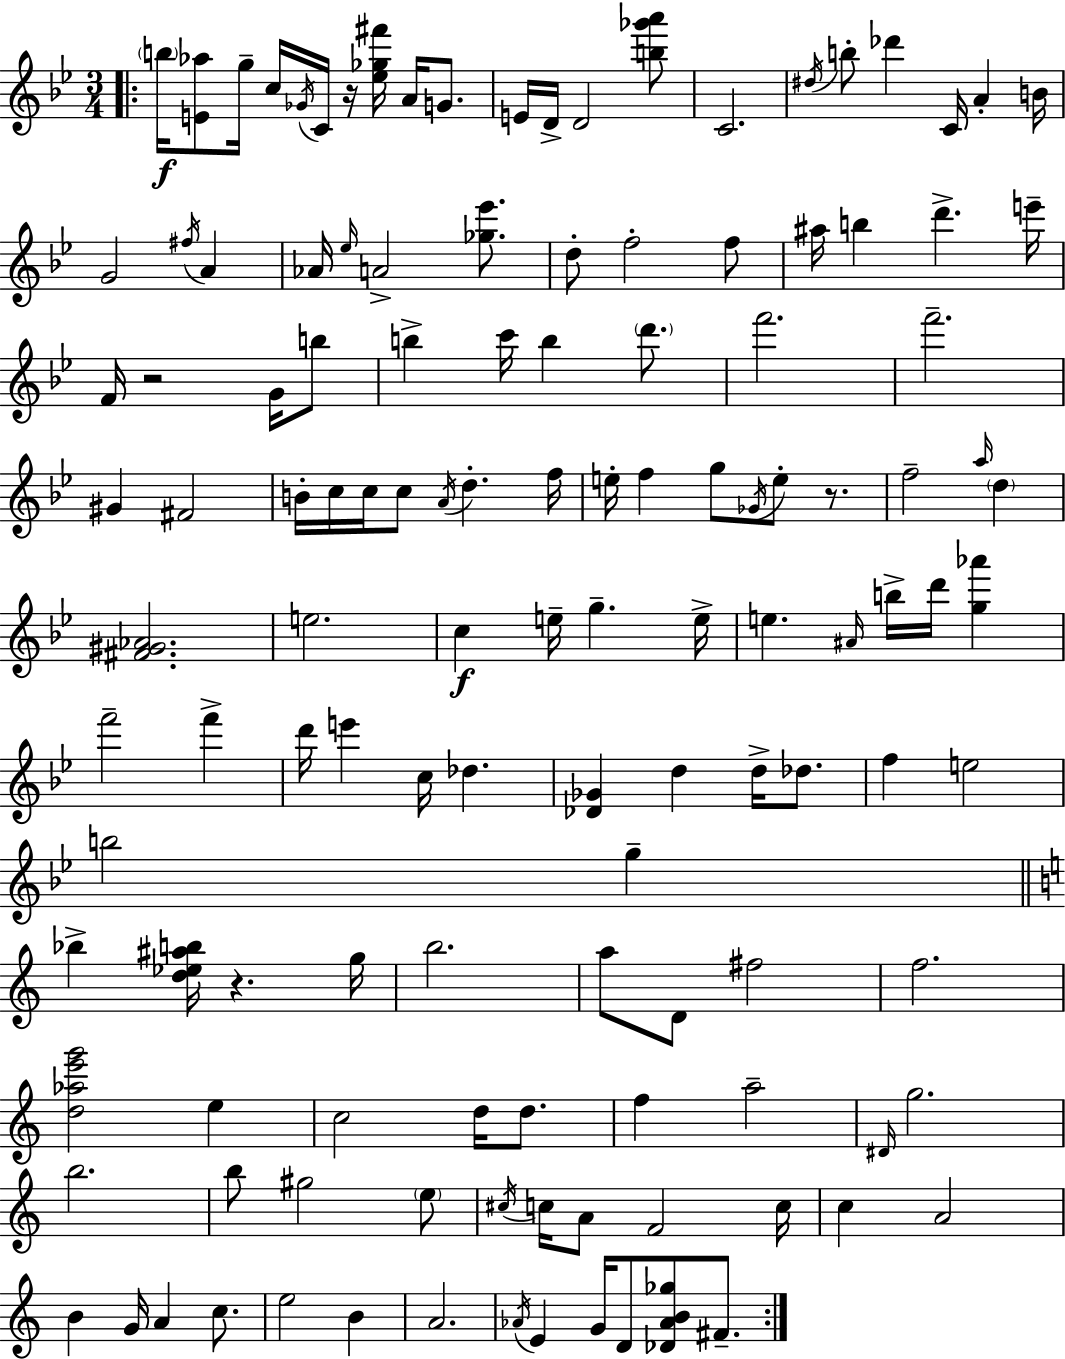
B5/s [E4,Ab5]/e G5/s C5/s {Gb4/s} C4/s R/s [Eb5,Gb5,F#6]/s A4/s G4/e. E4/s D4/s D4/h [B5,Gb6,A6]/e C4/h. {D#5/s} B5/e Db6/q C4/s A4/q B4/s G4/h {F#5/s} A4/q Ab4/s {Eb5/s} A4/h [Gb5,Eb6]/e. D5/e F5/h F5/e A#5/s B5/q D6/q. E6/s F4/s R/h G4/s B5/e B5/q C6/s B5/q D6/e. F6/h. F6/h. G#4/q F#4/h B4/s C5/s C5/s C5/e {A4/s} D5/q. F5/s E5/s F5/q G5/e {Gb4/s} E5/e R/e. F5/h {A5/s} D5/q [F#4,G#4,Ab4]/h. E5/h. C5/q E5/s G5/q. E5/s E5/q. {A#4/s} B5/s D6/s [G5,Ab6]/q F6/h F6/q D6/s E6/q C5/s Db5/q. [Db4,Gb4]/q D5/q D5/s Db5/e. F5/q E5/h B5/h G5/q Bb5/q [D5,Eb5,A#5,B5]/s R/q. G5/s B5/h. A5/e D4/e F#5/h F5/h. [D5,Ab5,E6,G6]/h E5/q C5/h D5/s D5/e. F5/q A5/h {D#4/s} G5/h. B5/h. B5/e G#5/h E5/e {C#5/s} C5/s A4/e F4/h C5/s C5/q A4/h B4/q G4/s A4/q C5/e. E5/h B4/q A4/h. {Ab4/s} E4/q G4/s D4/e [Db4,Ab4,B4,Gb5]/e F#4/e.